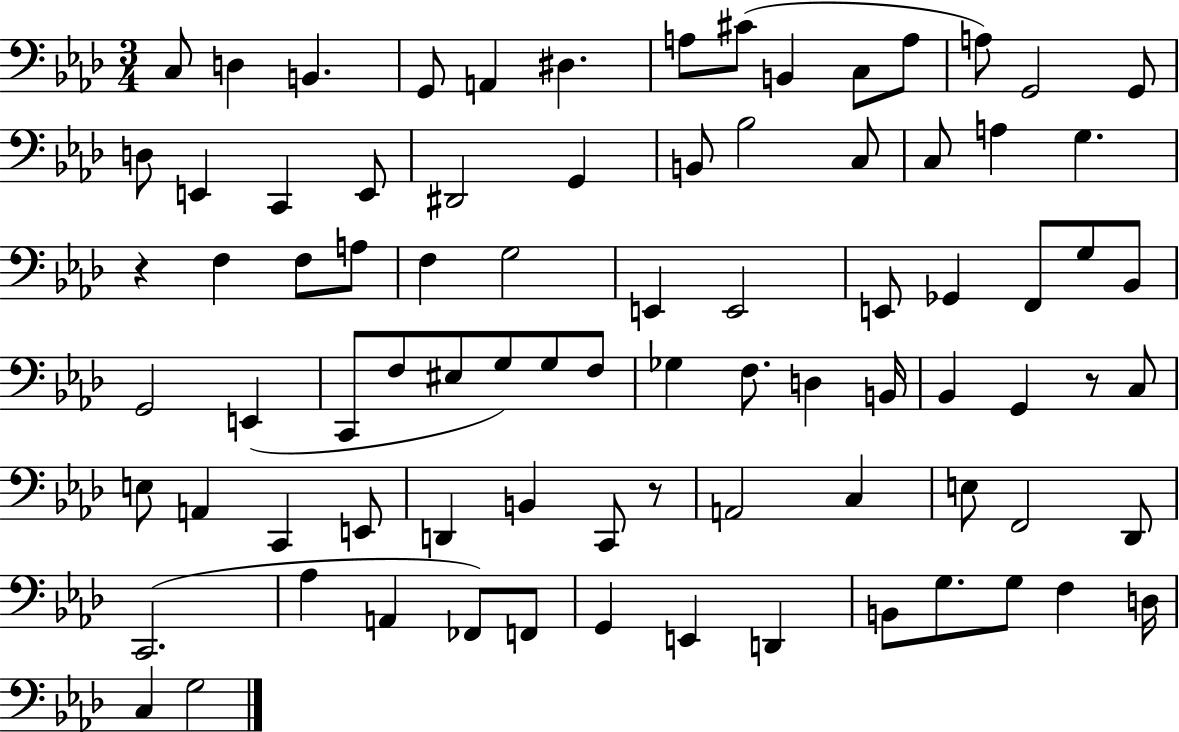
X:1
T:
M:3/4
L:1/8
K:Ab clef=bass
C, =D,2 =B,,3 | G,, =A,,2 ^D,3 | =A, (^C =B,,2 =C, =A, | =A,) G,,4 G,, |
=D, =E,,2 C,,2 =E,, | ^D,,4 G,,2 | =B,, _B,4 C, | C, =A,2 G,3 |
z2 F,2 F, =A, | F,2 G,4 | =E,,2 =E,,4 | =E,, _G,,2 F,, =G, B,, |
G,,4 (=E,,2 | C,, F, ^E, G,) G, F, | _G,2 F,3/2 =D,2 =B,,/2 | B,,2 G,,2 z C, |
=E, =A,,2 C,,2 =E,, | =D,,2 =B,,2 C,, z | =A,,4 C,2 | =E, F,,4 D,, |
(C,,6 | A,2 =A,,2 _F,,) =F,, | G,,2 =E,,2 =D,,2 | =B,, G,3/2 G, F,2 =D,/2 |
C,2 G,4 |]